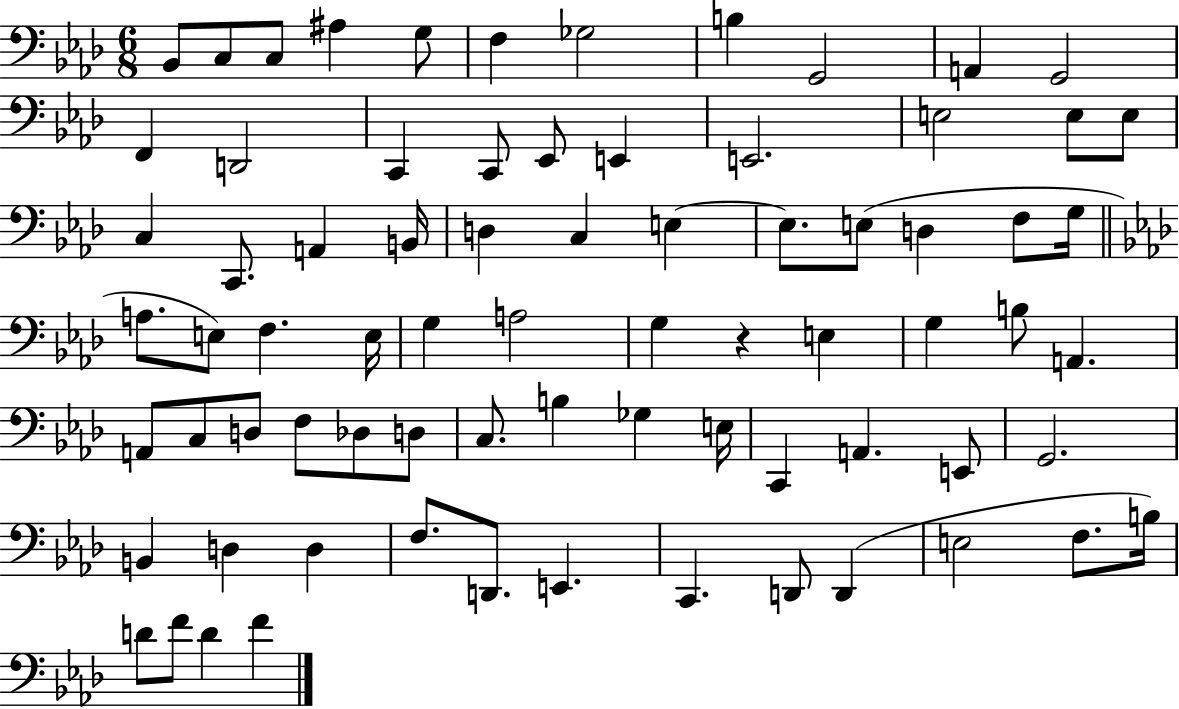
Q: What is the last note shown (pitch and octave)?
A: F4